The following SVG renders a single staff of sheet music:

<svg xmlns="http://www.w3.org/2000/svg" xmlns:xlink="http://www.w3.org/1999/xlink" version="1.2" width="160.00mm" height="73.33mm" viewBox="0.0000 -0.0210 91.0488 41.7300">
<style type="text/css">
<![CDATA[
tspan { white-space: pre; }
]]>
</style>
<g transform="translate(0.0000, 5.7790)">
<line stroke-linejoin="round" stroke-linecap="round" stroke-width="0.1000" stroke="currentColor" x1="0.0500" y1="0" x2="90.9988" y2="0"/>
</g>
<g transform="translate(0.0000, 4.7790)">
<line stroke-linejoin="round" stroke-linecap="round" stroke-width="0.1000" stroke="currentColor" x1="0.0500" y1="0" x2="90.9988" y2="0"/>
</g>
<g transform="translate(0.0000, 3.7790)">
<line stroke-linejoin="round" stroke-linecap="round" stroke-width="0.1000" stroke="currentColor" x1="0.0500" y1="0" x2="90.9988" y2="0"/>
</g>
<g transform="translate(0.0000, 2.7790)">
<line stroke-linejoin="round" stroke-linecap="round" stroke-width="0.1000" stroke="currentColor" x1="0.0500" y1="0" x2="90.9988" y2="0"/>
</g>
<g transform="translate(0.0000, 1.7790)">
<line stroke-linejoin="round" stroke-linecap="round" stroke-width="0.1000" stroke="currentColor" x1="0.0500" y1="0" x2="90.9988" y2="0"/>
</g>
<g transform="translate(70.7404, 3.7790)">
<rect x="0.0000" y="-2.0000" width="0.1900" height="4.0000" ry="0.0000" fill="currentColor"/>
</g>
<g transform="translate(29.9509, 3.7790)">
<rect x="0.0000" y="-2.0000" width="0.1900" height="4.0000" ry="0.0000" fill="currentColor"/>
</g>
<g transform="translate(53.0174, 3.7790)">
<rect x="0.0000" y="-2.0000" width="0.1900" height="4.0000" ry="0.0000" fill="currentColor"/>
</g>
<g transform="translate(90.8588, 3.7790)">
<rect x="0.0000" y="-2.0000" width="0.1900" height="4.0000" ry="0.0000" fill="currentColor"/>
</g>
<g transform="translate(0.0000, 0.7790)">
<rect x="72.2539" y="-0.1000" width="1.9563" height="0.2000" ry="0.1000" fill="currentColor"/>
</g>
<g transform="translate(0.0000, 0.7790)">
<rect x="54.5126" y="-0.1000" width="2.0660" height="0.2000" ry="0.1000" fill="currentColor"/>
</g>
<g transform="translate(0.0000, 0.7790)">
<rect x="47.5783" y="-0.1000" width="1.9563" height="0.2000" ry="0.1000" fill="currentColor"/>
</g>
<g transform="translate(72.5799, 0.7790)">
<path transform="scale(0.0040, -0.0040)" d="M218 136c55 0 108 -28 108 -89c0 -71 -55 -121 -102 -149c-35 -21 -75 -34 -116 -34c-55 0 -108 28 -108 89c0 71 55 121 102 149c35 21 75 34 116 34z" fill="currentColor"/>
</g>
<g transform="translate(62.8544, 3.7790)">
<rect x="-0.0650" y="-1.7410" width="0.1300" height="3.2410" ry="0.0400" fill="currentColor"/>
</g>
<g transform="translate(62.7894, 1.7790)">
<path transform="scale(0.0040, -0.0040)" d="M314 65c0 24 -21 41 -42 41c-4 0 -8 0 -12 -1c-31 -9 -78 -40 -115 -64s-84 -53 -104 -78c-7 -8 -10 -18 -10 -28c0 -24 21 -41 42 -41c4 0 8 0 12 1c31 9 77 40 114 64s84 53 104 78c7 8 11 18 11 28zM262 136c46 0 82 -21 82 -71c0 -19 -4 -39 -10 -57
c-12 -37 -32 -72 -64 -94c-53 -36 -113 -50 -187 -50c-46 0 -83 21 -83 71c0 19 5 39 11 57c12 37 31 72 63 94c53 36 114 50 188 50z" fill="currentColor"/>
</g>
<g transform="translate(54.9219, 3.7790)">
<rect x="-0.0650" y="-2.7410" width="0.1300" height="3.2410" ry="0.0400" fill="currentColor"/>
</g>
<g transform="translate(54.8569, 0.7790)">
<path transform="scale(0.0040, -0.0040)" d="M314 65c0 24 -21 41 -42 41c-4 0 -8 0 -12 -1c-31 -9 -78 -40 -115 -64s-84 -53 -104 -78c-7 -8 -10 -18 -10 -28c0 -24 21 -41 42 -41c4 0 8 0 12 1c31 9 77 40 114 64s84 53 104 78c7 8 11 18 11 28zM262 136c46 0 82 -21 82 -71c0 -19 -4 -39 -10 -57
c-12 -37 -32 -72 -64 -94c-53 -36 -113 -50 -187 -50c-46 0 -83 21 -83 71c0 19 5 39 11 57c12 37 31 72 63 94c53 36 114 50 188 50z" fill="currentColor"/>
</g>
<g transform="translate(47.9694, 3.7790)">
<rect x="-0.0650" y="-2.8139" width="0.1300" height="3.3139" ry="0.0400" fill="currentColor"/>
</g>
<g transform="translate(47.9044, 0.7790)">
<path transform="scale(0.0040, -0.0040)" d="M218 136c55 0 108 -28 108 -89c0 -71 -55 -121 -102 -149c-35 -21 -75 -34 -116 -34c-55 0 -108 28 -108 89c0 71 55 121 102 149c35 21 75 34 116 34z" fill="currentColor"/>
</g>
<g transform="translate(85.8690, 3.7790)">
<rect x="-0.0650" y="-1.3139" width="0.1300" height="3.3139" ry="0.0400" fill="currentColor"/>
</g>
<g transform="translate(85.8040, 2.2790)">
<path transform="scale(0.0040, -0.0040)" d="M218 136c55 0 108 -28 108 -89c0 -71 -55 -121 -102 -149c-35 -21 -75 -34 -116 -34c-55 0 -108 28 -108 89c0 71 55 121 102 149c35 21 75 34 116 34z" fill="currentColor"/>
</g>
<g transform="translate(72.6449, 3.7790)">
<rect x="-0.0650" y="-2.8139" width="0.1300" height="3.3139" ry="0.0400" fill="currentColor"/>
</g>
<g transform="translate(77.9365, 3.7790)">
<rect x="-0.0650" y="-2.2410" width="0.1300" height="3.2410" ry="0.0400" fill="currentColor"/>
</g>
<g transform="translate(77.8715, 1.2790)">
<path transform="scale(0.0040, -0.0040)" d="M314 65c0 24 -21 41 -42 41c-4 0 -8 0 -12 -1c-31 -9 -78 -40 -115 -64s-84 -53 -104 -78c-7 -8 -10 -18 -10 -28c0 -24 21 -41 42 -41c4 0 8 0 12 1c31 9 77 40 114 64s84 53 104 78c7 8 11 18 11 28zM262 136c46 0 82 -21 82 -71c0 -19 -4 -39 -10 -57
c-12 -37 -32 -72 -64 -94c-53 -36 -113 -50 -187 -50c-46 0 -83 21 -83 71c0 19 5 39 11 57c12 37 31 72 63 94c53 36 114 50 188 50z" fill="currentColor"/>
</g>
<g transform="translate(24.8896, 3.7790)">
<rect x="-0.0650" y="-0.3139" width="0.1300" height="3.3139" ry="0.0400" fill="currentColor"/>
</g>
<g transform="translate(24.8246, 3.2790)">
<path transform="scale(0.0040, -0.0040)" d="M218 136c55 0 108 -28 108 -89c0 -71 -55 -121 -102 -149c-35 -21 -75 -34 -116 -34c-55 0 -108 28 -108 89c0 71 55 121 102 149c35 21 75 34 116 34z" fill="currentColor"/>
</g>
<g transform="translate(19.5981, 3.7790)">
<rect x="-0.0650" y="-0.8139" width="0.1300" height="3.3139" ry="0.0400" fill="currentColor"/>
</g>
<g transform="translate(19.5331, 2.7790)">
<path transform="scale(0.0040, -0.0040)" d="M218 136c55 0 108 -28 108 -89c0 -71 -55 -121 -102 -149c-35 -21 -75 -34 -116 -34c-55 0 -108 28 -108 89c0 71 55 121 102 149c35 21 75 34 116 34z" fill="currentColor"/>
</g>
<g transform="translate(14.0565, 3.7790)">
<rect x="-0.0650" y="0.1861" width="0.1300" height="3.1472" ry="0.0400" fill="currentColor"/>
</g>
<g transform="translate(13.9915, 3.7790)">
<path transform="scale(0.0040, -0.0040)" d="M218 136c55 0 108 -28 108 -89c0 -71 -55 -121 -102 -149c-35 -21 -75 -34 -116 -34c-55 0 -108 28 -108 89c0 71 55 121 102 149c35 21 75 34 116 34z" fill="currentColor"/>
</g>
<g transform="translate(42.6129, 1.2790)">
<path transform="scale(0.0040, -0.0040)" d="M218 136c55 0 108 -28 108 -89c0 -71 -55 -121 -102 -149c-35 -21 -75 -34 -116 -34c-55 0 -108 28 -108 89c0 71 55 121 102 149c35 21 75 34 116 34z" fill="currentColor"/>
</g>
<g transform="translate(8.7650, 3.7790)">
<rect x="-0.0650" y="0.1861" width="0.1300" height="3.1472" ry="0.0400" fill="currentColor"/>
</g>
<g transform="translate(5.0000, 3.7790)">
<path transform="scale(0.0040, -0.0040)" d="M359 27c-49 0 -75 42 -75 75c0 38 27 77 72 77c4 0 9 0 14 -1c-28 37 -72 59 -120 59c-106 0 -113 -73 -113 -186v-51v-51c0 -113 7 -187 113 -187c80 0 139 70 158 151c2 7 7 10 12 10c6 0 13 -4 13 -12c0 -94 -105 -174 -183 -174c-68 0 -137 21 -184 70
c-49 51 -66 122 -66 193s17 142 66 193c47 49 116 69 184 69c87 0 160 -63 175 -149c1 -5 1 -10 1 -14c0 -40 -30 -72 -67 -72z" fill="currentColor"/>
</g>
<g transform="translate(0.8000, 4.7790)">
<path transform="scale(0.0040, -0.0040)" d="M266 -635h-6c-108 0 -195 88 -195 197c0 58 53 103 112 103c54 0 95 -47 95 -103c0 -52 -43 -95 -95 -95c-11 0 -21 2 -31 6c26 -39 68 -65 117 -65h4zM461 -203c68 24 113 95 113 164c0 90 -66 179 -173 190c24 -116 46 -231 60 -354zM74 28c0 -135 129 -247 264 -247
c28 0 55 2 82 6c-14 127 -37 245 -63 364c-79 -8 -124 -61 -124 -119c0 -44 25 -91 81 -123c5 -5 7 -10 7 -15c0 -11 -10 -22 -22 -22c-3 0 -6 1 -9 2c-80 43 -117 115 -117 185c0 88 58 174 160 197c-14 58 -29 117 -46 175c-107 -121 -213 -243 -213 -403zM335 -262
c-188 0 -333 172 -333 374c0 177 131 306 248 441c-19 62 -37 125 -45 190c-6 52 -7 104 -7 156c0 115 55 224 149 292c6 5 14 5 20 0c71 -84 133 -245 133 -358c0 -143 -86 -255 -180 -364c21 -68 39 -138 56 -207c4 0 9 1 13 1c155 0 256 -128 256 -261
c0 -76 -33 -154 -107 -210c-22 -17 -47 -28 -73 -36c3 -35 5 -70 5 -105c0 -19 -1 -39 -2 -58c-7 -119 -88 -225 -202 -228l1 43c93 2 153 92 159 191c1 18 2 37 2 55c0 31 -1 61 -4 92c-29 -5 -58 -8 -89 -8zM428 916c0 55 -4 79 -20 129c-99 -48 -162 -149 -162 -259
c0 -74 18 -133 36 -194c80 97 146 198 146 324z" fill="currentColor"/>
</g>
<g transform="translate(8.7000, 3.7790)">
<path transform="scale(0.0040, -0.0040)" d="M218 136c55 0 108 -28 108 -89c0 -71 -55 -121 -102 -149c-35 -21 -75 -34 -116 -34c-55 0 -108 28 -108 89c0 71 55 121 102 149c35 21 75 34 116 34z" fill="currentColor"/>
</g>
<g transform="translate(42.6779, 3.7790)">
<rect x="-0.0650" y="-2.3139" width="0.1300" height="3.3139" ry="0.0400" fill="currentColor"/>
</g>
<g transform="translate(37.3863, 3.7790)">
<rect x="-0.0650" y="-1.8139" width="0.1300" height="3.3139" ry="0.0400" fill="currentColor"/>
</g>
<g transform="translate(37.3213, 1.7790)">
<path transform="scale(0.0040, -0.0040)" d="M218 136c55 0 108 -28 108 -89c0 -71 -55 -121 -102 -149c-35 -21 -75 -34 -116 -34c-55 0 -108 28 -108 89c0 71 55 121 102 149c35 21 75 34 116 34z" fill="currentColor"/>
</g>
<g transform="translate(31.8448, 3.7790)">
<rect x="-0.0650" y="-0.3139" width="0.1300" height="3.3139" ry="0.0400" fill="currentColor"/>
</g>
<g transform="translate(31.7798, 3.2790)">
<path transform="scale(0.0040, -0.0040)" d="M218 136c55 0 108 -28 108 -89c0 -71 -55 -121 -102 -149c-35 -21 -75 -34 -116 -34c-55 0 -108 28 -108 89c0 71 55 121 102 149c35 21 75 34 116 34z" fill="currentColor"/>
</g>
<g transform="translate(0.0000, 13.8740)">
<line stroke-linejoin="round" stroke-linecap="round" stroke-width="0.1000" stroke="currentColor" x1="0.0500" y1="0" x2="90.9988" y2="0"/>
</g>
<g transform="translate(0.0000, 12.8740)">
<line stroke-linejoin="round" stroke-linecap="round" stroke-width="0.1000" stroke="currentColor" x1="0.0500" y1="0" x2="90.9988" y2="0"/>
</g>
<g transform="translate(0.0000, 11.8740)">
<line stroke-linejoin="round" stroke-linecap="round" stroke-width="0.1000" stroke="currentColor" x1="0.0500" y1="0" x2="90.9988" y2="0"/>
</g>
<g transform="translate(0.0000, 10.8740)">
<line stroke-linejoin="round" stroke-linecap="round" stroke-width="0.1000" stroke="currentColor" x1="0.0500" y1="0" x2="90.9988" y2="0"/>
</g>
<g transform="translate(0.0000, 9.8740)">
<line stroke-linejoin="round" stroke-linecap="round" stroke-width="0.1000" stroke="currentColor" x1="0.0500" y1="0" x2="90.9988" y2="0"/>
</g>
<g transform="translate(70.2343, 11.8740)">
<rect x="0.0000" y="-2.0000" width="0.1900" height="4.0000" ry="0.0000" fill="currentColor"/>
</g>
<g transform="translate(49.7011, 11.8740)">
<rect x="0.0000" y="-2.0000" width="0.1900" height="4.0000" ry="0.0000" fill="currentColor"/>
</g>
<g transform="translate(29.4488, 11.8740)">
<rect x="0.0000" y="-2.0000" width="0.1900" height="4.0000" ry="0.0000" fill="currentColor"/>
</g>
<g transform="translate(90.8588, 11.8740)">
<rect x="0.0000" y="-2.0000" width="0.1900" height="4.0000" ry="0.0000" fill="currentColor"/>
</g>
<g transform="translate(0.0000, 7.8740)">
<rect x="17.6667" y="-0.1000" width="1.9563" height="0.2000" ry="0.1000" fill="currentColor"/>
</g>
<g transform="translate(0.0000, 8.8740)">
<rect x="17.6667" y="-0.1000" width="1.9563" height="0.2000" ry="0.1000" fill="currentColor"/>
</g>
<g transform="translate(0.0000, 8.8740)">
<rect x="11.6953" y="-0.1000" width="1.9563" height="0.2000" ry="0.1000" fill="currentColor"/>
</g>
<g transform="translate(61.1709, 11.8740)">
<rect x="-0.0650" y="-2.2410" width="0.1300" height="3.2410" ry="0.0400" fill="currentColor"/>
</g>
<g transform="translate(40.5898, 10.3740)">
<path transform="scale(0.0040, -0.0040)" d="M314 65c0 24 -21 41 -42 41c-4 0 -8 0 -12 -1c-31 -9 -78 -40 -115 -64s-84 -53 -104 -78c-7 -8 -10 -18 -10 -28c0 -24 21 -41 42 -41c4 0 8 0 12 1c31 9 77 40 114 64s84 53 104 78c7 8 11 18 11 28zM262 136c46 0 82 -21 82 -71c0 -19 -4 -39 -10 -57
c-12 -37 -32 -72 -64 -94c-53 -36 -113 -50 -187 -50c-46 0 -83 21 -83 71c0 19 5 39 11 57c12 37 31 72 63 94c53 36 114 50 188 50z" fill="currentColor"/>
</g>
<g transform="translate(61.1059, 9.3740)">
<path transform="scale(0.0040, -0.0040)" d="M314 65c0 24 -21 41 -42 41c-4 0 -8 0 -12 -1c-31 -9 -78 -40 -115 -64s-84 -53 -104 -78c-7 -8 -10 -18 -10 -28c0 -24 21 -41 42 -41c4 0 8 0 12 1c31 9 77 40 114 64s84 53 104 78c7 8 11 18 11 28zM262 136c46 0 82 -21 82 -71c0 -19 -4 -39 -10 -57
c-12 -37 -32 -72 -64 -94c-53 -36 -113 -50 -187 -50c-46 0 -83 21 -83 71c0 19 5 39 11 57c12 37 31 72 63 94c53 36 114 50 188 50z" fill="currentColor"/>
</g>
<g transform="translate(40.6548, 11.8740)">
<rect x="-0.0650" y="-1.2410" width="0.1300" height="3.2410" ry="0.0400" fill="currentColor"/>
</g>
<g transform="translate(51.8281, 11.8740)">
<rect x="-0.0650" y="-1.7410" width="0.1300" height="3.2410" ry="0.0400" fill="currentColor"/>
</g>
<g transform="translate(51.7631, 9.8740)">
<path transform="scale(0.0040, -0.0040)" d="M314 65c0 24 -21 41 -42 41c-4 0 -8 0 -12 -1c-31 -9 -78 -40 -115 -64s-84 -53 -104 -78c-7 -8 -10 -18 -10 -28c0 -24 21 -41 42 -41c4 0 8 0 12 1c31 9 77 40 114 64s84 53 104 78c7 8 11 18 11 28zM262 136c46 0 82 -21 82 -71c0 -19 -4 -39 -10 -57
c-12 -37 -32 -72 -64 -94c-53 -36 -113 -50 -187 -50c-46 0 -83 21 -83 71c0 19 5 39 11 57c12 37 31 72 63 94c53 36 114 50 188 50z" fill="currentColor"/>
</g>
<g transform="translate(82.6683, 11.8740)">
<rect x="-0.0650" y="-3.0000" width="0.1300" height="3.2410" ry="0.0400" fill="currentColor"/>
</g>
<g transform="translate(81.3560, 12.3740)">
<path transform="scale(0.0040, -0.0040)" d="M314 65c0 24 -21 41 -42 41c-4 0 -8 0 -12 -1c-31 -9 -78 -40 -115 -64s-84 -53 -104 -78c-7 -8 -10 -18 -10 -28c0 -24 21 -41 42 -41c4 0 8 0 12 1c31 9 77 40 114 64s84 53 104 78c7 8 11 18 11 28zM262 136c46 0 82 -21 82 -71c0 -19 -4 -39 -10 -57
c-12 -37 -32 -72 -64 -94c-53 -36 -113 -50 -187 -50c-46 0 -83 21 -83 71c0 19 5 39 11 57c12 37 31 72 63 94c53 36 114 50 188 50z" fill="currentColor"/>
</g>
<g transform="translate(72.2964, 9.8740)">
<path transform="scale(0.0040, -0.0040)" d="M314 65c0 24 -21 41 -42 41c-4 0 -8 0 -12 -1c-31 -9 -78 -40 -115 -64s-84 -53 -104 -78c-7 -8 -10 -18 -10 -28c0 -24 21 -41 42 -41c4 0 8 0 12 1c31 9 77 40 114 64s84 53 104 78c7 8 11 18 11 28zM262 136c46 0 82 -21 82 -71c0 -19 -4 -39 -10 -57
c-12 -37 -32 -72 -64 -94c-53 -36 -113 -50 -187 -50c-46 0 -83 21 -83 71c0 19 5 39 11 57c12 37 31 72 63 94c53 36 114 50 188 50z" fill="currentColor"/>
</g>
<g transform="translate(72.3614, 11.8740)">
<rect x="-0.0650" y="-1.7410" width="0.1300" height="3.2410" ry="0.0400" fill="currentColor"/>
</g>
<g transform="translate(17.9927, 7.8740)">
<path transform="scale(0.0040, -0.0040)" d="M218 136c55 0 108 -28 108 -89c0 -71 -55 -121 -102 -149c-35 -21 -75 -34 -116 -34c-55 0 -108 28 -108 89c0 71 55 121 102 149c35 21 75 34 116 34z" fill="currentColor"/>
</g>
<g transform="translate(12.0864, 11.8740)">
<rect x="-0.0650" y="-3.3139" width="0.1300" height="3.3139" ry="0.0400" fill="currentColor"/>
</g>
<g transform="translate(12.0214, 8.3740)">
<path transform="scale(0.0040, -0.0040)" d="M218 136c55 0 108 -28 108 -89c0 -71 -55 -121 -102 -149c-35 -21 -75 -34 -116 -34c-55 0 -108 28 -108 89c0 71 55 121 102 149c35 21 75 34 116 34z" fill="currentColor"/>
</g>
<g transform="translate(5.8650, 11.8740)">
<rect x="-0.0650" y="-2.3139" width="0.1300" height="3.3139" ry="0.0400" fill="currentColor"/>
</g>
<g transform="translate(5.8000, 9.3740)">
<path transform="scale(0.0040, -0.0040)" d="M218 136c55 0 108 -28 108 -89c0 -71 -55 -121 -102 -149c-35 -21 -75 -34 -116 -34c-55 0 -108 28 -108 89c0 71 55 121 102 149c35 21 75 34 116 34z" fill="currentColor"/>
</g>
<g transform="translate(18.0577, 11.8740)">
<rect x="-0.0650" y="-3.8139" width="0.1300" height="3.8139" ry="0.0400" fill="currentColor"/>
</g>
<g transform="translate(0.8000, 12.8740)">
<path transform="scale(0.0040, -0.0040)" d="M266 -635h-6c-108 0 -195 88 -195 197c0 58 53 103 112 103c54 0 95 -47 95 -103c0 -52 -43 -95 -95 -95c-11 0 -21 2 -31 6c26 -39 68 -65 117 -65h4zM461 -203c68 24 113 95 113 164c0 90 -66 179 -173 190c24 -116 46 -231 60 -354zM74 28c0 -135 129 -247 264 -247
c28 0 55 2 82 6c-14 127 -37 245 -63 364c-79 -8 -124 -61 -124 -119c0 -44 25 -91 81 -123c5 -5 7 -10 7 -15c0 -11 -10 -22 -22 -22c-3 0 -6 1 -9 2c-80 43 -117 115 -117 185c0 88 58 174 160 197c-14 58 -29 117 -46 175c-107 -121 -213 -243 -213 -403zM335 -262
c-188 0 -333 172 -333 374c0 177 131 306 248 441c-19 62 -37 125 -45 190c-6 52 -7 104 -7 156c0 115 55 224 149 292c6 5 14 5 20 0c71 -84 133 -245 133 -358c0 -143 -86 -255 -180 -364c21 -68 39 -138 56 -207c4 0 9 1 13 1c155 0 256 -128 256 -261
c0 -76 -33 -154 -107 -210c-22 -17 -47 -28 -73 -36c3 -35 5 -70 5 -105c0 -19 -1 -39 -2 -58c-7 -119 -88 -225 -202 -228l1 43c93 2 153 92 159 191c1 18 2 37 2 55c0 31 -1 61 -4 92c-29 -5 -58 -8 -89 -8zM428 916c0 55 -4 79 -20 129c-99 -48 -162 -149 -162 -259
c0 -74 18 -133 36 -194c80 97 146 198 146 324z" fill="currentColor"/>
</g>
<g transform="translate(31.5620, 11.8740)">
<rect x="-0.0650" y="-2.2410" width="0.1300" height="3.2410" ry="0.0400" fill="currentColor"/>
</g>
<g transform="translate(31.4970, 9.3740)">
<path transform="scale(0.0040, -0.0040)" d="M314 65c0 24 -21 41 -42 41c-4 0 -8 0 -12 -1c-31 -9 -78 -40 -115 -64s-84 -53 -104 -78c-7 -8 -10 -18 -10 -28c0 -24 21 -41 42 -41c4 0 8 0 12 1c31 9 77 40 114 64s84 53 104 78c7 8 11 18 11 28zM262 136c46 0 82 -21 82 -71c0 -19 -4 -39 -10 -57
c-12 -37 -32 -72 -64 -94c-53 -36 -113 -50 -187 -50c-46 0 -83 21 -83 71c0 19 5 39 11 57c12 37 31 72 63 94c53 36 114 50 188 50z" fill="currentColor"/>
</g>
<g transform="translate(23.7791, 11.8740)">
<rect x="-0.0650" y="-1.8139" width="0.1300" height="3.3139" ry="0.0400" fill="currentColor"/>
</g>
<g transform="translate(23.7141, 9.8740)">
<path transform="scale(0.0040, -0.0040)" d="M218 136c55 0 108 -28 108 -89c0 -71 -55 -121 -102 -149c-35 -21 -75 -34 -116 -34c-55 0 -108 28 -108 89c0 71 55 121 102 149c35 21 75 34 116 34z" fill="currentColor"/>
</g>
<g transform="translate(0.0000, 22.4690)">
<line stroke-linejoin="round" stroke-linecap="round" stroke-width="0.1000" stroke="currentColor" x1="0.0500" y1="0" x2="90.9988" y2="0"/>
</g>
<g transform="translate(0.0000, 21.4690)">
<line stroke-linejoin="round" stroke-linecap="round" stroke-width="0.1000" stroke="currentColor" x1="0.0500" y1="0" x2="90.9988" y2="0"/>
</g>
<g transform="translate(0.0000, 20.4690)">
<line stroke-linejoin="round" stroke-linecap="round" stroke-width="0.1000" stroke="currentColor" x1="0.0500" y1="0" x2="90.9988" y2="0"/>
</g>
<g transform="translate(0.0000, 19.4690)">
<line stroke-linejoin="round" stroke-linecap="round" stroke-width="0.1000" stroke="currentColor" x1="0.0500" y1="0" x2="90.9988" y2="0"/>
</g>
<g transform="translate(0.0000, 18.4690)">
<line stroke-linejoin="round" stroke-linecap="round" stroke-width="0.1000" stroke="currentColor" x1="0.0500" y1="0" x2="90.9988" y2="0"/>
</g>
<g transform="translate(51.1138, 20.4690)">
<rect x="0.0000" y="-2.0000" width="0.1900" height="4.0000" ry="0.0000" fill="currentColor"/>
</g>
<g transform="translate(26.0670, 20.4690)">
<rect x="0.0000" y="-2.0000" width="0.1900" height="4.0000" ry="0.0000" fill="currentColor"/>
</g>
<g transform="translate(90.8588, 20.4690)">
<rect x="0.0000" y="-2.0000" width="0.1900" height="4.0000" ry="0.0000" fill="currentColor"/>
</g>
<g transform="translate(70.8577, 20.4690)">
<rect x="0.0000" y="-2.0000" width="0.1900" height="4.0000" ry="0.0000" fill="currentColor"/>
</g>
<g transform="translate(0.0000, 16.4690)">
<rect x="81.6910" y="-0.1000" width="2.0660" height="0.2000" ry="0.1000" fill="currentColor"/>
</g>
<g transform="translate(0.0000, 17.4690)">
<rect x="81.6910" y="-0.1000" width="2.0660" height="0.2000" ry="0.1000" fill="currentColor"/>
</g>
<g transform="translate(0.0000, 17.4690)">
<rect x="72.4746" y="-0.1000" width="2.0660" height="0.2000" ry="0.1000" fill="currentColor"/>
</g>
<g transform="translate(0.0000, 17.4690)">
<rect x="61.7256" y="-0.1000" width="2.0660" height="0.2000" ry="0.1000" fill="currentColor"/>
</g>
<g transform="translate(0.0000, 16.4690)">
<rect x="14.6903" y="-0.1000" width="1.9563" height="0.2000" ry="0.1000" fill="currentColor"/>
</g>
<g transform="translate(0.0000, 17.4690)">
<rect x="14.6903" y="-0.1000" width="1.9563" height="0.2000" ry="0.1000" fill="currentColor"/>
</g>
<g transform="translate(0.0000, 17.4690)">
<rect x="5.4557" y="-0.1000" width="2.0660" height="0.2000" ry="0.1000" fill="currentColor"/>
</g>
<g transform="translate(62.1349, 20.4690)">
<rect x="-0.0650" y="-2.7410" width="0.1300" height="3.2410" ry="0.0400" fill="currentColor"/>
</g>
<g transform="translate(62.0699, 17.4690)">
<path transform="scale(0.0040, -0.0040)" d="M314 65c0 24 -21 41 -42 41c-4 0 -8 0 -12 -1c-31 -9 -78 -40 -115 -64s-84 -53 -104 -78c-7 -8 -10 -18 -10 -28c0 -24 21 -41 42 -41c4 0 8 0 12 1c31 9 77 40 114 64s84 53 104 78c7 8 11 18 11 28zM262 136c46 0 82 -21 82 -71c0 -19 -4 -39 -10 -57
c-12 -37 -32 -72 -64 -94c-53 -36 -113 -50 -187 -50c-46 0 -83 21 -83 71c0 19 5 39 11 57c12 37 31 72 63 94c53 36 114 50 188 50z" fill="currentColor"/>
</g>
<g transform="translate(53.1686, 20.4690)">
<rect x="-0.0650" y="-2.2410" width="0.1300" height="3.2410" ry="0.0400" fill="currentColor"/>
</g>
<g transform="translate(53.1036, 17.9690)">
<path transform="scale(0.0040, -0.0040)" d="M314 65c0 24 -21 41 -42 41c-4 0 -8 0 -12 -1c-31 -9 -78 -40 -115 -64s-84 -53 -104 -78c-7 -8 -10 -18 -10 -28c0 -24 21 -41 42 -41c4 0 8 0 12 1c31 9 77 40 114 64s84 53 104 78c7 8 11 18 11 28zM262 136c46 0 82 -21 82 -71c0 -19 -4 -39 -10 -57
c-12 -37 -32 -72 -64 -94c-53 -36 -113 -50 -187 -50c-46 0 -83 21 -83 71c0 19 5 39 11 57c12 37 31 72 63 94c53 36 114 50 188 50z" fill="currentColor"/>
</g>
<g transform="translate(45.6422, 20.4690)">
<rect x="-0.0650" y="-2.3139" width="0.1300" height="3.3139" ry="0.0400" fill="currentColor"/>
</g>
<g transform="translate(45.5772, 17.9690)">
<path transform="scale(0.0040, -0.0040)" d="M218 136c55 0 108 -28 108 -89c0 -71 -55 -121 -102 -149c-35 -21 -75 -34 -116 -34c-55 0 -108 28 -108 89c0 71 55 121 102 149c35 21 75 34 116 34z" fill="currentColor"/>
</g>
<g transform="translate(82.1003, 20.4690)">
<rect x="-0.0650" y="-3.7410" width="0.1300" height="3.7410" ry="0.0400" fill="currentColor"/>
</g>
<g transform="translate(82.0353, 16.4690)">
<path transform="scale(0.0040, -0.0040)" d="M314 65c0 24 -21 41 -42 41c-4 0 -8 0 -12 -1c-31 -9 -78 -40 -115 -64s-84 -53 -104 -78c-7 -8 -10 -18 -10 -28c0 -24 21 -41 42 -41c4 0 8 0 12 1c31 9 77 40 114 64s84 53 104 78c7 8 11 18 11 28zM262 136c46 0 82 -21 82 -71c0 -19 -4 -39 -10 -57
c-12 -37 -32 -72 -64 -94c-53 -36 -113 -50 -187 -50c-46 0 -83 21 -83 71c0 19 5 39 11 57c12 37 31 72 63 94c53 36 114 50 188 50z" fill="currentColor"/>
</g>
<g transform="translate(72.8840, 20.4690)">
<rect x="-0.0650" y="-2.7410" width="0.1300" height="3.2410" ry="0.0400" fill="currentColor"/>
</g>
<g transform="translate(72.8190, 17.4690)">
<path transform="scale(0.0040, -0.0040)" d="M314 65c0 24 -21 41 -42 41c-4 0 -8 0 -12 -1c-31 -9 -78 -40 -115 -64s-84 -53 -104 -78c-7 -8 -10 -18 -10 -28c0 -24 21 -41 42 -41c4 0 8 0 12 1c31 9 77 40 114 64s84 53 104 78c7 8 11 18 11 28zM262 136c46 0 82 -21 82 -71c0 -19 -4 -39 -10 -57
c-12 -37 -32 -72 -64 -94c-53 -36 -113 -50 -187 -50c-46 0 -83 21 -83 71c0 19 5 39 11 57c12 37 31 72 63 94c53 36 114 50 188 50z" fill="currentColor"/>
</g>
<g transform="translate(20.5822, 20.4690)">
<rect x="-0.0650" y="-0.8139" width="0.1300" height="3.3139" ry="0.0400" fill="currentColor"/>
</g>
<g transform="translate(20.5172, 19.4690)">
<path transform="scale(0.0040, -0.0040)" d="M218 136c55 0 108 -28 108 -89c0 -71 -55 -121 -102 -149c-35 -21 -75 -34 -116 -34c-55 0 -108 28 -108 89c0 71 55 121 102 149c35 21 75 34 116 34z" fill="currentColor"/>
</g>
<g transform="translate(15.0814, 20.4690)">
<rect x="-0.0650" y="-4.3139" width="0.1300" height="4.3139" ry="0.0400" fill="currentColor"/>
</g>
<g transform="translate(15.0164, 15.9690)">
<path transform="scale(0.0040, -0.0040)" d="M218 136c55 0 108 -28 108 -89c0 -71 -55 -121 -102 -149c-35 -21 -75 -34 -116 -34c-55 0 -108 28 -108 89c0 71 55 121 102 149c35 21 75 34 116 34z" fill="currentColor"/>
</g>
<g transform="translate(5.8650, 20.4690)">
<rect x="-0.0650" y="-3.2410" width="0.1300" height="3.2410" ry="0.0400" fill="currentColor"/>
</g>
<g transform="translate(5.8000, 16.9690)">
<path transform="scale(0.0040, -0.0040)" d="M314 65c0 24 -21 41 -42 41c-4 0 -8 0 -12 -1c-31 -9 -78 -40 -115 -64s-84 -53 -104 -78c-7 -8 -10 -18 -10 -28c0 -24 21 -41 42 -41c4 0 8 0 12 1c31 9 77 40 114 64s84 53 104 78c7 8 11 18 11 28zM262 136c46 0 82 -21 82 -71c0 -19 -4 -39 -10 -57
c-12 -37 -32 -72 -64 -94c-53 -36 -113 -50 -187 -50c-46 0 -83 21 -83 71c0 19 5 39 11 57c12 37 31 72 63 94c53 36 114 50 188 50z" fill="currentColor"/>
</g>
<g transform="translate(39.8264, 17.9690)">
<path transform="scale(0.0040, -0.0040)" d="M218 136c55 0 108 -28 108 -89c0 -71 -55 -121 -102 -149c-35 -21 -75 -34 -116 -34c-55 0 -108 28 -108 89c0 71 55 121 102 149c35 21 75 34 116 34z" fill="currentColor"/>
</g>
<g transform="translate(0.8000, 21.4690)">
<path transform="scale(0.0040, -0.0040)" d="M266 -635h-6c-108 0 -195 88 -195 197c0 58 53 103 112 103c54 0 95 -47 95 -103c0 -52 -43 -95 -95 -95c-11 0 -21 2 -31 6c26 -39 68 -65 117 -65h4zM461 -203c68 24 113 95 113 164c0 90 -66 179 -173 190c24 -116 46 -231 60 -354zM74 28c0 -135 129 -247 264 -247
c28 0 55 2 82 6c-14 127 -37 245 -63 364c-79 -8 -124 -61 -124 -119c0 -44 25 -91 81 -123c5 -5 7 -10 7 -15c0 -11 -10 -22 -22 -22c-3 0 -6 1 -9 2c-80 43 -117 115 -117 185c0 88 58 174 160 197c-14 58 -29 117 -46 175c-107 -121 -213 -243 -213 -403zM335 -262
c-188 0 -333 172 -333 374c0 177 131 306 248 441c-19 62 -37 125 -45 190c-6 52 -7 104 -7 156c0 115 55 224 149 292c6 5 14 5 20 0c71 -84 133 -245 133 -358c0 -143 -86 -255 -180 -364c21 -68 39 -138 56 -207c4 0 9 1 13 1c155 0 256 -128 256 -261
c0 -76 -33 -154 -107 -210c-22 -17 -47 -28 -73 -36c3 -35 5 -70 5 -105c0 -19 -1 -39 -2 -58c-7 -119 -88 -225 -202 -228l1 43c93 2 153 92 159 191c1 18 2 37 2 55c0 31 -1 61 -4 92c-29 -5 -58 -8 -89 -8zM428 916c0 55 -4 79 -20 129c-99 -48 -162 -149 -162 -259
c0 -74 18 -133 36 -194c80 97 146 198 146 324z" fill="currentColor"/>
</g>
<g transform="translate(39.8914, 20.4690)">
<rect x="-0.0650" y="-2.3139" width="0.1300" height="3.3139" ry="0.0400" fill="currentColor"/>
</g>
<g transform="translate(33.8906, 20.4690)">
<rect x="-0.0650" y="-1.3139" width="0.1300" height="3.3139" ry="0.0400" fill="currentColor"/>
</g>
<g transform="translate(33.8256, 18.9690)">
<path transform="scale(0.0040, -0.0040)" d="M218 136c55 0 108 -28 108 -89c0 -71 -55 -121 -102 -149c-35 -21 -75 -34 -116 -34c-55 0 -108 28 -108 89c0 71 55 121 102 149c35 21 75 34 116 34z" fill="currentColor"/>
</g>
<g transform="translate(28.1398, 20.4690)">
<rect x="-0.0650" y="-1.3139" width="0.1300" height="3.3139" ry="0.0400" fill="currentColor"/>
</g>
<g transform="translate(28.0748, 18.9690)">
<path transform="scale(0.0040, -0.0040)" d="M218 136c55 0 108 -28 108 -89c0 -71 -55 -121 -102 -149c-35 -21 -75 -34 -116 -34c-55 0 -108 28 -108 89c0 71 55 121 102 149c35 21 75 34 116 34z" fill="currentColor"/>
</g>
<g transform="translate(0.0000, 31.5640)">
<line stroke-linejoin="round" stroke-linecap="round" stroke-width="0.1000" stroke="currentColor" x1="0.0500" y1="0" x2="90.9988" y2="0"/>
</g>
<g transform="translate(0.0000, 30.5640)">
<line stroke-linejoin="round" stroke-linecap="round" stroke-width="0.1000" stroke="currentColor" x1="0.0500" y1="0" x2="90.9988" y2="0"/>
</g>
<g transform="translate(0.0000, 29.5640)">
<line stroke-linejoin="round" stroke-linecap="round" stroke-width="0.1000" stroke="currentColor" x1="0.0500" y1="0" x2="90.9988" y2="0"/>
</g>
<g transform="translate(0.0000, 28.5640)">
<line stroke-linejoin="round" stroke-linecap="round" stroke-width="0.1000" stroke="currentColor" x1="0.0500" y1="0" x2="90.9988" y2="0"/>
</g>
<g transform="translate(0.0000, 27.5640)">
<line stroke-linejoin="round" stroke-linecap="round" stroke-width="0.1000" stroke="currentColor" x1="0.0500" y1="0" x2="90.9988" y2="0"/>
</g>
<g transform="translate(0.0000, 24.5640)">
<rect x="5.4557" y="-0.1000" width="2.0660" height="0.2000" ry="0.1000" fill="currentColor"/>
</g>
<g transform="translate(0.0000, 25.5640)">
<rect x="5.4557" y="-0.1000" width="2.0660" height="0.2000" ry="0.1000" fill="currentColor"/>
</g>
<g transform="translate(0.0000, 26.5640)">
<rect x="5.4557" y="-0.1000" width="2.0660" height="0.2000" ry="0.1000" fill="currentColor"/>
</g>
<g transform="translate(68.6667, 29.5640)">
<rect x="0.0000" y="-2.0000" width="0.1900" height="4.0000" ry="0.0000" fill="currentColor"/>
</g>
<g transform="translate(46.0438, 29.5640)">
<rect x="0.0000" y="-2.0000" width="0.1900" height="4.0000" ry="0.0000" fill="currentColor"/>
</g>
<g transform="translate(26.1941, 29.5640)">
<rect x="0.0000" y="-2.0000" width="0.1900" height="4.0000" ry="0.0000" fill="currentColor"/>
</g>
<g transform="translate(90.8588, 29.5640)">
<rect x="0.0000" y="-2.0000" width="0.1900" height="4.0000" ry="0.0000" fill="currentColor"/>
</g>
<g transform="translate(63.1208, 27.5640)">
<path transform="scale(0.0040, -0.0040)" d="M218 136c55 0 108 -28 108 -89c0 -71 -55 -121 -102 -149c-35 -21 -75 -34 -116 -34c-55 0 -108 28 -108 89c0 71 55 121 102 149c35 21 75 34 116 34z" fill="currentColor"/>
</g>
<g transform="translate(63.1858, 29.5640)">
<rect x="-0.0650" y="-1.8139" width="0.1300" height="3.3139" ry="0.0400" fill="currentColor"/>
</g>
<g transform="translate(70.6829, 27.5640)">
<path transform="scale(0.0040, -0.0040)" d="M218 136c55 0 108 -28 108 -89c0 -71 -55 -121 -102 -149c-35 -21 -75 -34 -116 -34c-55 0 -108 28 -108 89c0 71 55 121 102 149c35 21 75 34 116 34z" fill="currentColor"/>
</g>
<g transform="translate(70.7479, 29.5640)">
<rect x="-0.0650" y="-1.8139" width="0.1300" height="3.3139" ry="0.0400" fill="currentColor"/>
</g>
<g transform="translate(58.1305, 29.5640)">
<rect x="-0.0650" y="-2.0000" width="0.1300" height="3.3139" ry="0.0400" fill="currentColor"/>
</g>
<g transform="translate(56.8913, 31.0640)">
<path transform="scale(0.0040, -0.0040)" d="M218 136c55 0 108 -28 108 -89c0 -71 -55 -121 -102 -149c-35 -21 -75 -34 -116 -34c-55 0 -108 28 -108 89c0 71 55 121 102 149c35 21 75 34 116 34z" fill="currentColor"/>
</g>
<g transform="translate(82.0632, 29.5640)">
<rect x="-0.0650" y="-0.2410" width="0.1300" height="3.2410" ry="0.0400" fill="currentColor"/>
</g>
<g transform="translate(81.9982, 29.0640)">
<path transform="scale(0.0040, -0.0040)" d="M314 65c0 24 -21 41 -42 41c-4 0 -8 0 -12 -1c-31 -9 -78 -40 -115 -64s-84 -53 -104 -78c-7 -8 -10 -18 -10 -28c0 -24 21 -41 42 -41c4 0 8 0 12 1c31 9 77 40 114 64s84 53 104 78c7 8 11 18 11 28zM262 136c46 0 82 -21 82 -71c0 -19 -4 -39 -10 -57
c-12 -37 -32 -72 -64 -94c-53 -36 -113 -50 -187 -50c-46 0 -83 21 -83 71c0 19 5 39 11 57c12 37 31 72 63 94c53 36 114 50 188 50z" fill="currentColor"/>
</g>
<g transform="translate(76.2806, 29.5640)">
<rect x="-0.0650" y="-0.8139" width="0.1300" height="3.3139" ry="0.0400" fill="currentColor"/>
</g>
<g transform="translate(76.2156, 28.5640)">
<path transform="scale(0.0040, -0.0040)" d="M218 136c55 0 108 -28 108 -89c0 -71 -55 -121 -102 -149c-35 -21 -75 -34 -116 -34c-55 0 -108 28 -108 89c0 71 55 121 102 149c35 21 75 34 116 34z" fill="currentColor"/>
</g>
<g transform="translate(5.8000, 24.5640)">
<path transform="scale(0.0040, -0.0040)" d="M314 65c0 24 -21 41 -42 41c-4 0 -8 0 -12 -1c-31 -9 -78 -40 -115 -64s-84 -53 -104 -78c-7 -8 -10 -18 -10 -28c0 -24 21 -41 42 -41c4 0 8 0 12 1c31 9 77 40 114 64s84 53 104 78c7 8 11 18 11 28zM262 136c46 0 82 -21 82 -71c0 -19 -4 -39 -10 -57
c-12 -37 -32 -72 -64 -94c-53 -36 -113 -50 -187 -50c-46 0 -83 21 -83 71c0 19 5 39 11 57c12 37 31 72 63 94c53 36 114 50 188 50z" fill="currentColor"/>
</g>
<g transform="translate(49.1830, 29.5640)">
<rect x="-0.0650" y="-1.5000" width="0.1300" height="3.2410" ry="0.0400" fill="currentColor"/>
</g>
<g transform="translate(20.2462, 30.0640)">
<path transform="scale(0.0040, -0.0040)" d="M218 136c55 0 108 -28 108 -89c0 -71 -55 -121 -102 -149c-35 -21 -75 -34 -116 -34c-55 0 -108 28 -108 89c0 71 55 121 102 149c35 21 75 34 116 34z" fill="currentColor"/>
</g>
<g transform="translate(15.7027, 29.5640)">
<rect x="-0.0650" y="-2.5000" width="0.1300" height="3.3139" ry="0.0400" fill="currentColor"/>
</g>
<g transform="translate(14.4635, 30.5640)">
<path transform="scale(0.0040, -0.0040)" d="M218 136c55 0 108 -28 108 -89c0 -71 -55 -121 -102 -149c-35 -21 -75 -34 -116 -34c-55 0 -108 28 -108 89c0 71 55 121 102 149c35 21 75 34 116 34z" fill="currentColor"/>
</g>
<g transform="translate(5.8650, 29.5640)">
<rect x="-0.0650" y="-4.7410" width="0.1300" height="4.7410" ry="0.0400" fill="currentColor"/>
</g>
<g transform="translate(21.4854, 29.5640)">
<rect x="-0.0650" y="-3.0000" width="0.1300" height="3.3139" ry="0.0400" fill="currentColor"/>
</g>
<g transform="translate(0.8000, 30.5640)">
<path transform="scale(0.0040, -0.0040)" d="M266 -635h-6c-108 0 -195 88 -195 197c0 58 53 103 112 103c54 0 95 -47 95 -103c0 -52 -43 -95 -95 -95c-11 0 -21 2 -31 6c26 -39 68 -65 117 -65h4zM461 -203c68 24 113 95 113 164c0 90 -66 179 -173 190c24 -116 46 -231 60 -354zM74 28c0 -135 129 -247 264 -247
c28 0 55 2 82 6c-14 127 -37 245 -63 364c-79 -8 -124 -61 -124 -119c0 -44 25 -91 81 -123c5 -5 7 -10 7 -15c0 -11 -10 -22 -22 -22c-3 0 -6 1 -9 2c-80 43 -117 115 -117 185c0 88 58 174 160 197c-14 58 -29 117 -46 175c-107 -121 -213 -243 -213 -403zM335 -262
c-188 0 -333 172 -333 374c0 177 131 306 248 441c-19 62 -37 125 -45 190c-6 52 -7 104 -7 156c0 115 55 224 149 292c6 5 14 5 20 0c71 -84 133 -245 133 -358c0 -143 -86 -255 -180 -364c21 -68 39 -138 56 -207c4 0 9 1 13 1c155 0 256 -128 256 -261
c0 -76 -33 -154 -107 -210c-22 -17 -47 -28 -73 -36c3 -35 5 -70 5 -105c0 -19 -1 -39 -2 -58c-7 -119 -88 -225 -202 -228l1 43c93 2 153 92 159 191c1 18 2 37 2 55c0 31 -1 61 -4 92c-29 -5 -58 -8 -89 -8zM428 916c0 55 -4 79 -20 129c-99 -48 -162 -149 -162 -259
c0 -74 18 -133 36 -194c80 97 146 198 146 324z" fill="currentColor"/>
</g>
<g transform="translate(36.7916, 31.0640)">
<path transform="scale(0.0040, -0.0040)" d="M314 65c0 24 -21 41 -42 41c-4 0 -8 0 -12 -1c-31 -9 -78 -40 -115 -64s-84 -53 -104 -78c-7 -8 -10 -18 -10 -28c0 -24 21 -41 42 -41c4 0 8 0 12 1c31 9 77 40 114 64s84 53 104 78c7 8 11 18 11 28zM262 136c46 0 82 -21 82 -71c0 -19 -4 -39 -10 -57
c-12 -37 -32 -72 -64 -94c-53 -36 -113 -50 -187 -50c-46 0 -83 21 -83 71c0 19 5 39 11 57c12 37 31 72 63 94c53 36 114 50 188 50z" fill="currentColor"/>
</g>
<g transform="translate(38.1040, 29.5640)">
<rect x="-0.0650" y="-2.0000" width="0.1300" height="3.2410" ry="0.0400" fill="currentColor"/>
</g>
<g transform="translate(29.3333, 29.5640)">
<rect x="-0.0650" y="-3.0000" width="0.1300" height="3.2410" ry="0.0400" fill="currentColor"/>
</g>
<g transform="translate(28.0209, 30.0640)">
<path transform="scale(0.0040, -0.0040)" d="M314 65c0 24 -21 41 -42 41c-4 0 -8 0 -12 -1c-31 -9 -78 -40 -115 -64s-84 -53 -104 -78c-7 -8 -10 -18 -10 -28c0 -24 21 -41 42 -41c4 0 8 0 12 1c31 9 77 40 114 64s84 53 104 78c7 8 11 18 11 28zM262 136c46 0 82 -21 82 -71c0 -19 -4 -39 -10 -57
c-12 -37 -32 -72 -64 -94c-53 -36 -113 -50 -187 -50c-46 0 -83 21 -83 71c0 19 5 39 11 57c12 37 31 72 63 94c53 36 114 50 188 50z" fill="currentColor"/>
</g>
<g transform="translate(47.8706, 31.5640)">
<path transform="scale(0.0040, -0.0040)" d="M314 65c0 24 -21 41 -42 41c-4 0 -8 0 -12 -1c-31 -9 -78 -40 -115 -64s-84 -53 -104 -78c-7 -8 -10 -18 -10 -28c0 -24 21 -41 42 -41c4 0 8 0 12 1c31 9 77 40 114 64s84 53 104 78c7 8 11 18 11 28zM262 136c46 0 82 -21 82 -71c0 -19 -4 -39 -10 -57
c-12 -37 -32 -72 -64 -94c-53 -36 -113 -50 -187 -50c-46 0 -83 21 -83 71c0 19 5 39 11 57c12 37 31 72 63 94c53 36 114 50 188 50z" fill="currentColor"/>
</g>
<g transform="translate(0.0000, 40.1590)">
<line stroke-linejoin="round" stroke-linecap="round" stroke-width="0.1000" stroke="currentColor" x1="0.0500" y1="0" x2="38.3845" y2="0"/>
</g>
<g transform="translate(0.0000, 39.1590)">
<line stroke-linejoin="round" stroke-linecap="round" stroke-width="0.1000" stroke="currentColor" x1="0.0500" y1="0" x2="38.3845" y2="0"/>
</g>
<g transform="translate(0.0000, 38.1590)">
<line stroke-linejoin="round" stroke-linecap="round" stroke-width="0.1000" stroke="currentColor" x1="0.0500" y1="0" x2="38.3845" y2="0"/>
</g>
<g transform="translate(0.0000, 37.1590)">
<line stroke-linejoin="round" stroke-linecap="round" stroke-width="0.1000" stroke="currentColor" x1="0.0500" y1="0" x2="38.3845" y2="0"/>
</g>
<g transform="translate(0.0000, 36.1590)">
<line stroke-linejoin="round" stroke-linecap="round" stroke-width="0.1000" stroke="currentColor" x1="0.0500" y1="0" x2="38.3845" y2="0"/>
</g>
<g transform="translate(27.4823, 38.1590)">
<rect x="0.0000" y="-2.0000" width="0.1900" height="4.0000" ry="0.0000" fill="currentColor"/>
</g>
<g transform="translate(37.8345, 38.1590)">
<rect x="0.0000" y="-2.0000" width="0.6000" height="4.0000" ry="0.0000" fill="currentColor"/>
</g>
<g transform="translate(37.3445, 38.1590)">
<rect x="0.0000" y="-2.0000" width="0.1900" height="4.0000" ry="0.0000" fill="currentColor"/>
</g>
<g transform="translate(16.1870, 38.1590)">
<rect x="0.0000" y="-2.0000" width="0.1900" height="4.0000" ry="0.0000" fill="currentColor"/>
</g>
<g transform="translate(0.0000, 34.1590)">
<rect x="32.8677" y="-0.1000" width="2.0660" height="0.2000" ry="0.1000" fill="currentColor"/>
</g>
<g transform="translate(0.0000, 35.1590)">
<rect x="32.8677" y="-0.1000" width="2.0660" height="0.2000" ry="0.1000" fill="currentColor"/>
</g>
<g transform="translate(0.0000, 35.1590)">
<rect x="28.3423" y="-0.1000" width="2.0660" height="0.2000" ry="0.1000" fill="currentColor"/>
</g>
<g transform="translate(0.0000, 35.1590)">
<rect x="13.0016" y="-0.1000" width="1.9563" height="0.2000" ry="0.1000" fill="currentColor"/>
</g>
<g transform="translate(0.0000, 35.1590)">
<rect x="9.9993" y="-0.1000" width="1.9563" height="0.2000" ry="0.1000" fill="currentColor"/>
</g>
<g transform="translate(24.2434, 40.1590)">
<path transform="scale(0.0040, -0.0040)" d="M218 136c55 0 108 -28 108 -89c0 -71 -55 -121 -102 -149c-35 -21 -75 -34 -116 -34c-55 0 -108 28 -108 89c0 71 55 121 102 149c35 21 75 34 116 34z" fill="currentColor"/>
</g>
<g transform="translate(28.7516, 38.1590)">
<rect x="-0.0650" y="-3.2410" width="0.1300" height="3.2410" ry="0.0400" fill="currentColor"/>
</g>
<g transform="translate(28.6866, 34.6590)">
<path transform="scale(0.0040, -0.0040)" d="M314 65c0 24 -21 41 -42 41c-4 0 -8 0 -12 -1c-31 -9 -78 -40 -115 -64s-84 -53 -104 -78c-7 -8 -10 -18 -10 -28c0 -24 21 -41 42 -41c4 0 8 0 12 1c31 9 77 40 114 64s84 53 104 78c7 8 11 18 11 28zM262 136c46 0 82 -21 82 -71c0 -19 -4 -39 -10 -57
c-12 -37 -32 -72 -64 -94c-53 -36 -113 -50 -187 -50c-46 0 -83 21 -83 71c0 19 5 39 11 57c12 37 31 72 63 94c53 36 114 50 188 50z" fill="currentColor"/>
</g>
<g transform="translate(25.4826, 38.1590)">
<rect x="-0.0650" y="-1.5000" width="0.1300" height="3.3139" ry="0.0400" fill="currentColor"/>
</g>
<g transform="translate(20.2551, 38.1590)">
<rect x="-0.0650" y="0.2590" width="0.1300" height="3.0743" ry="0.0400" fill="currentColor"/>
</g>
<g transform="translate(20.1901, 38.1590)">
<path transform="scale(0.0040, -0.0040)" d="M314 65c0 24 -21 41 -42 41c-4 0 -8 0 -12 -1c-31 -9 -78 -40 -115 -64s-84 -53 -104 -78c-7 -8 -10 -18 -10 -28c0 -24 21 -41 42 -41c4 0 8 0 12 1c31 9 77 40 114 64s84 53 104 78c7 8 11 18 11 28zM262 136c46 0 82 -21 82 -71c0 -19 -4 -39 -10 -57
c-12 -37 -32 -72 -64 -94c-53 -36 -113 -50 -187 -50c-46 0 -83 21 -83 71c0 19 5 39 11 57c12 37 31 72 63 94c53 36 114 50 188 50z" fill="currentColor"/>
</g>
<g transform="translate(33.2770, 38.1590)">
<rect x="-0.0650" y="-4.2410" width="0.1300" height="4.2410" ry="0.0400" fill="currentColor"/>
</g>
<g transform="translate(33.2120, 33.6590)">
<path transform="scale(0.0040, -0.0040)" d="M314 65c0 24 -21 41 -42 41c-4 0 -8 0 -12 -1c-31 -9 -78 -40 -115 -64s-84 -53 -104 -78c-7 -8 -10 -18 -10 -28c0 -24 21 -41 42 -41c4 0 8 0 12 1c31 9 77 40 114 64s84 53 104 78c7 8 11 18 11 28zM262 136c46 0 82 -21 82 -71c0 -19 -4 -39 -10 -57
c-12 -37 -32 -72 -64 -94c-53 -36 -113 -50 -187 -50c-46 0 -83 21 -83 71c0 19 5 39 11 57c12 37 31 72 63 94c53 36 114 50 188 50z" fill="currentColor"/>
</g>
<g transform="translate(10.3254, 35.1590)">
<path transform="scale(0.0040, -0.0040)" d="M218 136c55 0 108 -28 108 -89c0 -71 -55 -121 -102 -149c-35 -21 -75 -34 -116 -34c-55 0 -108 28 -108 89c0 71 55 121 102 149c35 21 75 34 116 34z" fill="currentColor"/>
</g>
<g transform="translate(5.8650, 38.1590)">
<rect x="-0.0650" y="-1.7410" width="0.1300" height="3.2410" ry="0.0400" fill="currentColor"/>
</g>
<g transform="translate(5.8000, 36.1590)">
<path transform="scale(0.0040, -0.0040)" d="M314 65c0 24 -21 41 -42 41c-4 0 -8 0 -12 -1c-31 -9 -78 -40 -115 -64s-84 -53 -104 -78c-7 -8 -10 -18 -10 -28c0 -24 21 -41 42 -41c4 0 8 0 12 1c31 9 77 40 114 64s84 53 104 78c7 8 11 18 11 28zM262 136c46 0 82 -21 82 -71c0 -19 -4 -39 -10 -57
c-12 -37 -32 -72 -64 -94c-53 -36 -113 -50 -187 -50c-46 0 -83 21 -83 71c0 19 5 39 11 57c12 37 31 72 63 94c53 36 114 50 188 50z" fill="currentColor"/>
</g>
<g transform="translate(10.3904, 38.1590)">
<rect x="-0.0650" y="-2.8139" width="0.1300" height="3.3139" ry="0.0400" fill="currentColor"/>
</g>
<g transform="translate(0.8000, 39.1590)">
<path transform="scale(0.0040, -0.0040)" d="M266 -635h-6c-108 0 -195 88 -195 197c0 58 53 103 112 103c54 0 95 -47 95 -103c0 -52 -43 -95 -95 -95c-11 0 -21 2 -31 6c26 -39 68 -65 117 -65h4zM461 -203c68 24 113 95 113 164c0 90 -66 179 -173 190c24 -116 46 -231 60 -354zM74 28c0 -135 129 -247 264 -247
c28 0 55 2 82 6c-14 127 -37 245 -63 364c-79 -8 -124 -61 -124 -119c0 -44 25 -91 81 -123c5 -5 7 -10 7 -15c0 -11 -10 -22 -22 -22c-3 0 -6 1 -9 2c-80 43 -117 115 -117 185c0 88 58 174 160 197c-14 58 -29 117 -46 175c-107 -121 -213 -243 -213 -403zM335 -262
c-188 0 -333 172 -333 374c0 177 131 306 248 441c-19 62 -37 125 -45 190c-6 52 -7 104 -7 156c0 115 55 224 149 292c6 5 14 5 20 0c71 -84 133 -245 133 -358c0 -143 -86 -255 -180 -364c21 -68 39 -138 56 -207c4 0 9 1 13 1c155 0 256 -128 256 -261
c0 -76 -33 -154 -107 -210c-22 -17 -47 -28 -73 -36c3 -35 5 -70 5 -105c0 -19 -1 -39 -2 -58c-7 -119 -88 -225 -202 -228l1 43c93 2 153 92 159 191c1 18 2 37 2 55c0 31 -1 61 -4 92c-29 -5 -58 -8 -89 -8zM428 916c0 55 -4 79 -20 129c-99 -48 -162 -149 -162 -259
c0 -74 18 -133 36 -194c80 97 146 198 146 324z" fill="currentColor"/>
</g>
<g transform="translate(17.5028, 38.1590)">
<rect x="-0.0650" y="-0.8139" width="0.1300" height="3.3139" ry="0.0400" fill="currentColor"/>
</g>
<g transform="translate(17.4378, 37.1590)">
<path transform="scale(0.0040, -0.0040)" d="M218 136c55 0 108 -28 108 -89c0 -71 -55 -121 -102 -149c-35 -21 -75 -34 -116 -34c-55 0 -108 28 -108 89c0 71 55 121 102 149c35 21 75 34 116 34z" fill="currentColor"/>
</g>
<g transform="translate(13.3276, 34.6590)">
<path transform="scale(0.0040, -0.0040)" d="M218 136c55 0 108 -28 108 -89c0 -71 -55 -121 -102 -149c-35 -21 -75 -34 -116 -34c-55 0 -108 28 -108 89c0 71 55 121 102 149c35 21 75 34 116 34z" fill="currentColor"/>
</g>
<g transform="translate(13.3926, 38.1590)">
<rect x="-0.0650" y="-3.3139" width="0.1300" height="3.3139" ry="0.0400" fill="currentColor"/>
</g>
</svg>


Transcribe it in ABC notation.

X:1
T:
M:C
L:1/8
K:C
B2 B2 d2 c2 | c2 f2 g2 a2 | a4 f4 | a2 g4 e2 |
g2 b2 c'2 f2 | g4 e4 | f4 g4 | f4 A4 |
b4 d'2 d2 | e2 e2 g2 g2 | g4 a4 | a4 c'4 |
e'4 G2 A2 | A4 F4 | E4 F2 f2 | f2 d2 c4 |
f4 a2 b2 | d2 B4 E2 | b4 d'4 |]